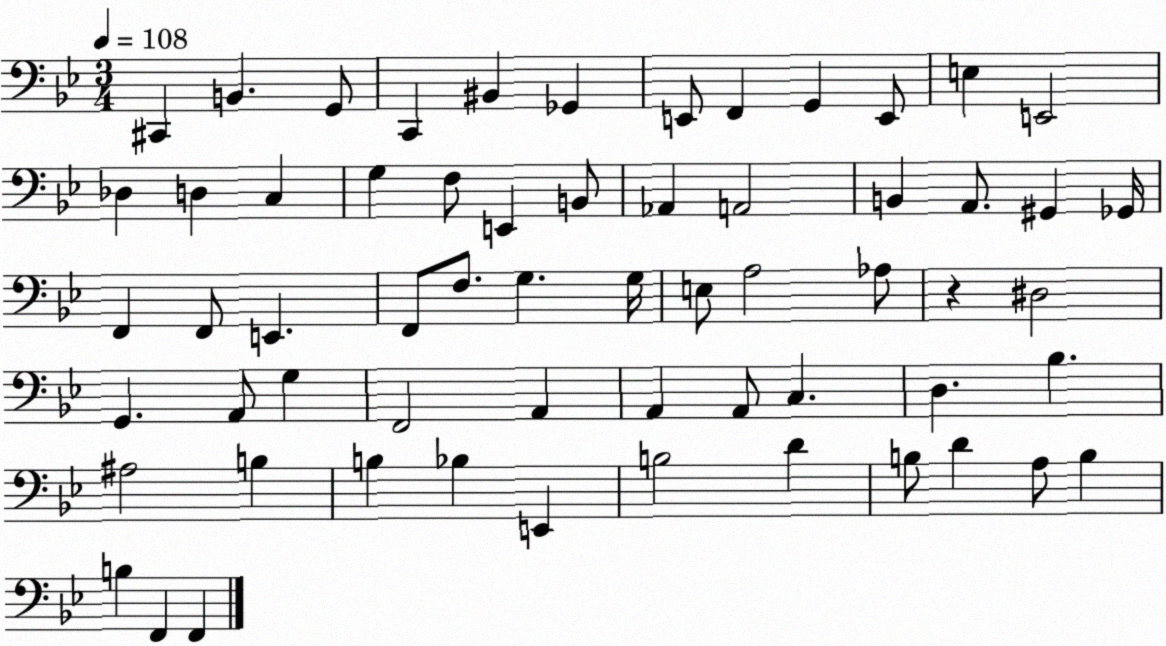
X:1
T:
M:3/4
L:1/8
Q:1/4=108
K:Bb clef=bass
^C,,2 =B,,3 G,, | C,,2 ^B,,2 _G,,2 | =E,, F,,2 G,,2 =E,, | =E,2 =E,,4 |
_D,2 =D,2 C,2 | G,2 F, =E,,2 =B,, | _A,,2 =A,,4 | =B,,2 A,,3/2 ^G,,2 _G,,/2 |
F,,2 F,, =E,,3 | F,, F,3/2 G,3 G,/2 | =E, A,4 _A, | z2 ^D,4 |
G,,3 A,, G,2 | F,,4 A,,2 | A,,2 A,, C,3 | D,3 B,3 |
^A,4 =B,2 | =B,2 _B,2 =E,,2 | =B,4 D2 | =B, D2 A, =B,2 |
=B,2 F,,2 F,,2 |]